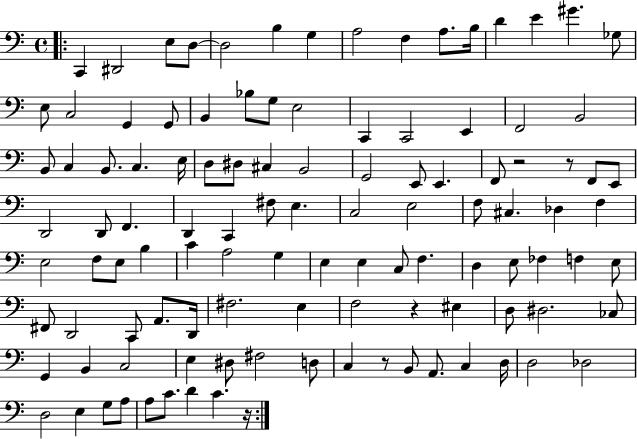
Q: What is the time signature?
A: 4/4